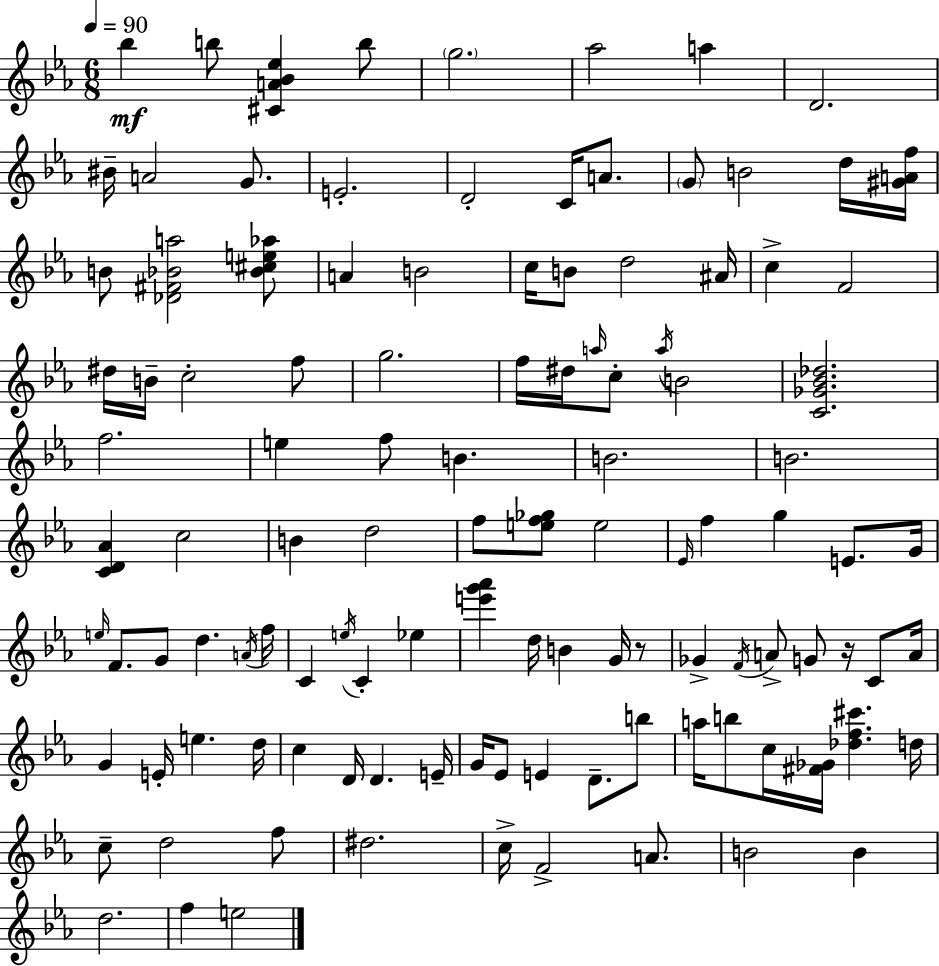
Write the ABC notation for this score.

X:1
T:
M:6/8
L:1/8
Q:1/4=90
K:Eb
!mf!b2 =b [^C=A_Be]2 =b | g6 | a4 =a2 | D6 |
!tenuto!^B/2 =A4 G3/2 | .=E6 | .D4 C/2 =A3/2 | G =B4 d/2 [^G=Af]/2 |
=B [_D^F_B=a]4 [_B^c=e_a] | =A2 =B4 | c/2 =B d4 ^A/2 | !accent!c2 F4 |
^d/2 !tenuto!=B/2 .c4 f | g6 | f/2 ^d/2 {=a/2} .c {/=a/2} =B4 | [C_GB_d]6 |
f6 | =e2 f =B3 | =B6 | =B6 |
[CDA]2 c4 | =B2 d4 | f [=ef_g] =e4 | {E/2} f2 g2 =E3/2 G/2 |
{=e/2} F3/2 G d3 {/=A/2} f/2 | C2 {/=e/2} .C2 _e2 | [=e'g'a']2 d/2 =B2 G/2 z | !accent!_G2 {/F/2} !accent!=A =G z/2 C =A/2 |
G2 .=E/2 =e3 d/2 | c2 D/2 D3 !tenuto!=E/2 | G/2 E =E2 !tenuto!D3/2 =b | =a/2 =b c/2 [^F_G]/2 [_d=f^c']3 =d/2 |
!tenuto!c d4 f | ^d6 | !accent!c/2 !accent!F4 =A3/2 | =B4 =B2 |
d6 | f2 =e4 |]